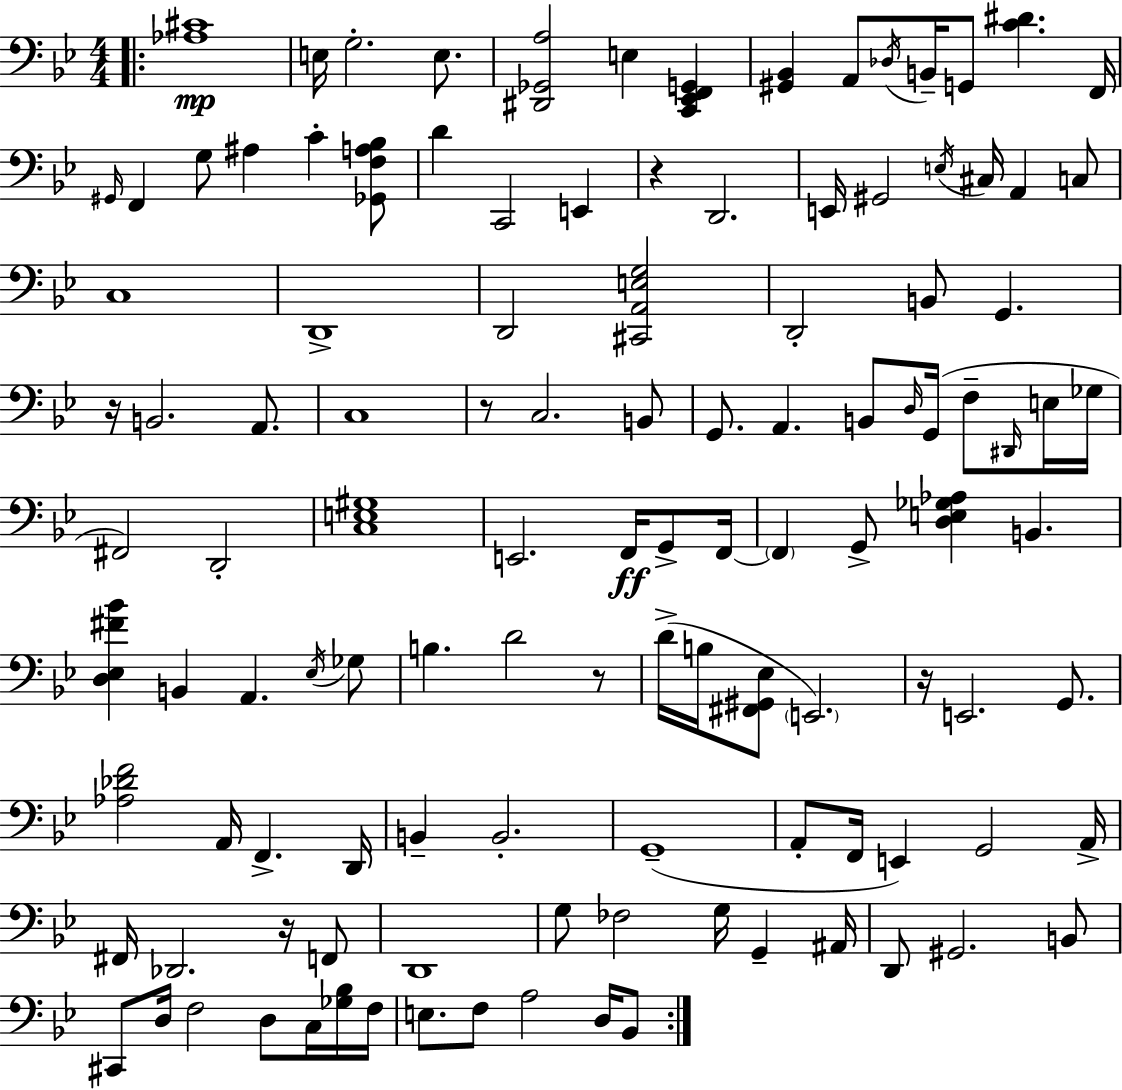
[Ab3,C#4]/w E3/s G3/h. E3/e. [D#2,Gb2,A3]/h E3/q [C2,Eb2,F2,G2]/q [G#2,Bb2]/q A2/e {Db3/s} B2/s G2/e [C4,D#4]/q. F2/s {G#2/s} F2/q G3/e A#3/q C4/q [Gb2,F3,A3,Bb3]/e D4/q C2/h E2/q R/q D2/h. E2/s G#2/h {E3/s} C#3/s A2/q C3/e C3/w D2/w D2/h [C#2,A2,E3,G3]/h D2/h B2/e G2/q. R/s B2/h. A2/e. C3/w R/e C3/h. B2/e G2/e. A2/q. B2/e {D3/s} G2/s F3/e {D#2/s} E3/s Gb3/s F#2/h D2/h [C3,E3,G#3]/w E2/h. F2/s G2/e F2/s F2/q G2/e [D3,E3,Gb3,Ab3]/q B2/q. [D3,Eb3,F#4,Bb4]/q B2/q A2/q. {Eb3/s} Gb3/e B3/q. D4/h R/e D4/s B3/s [F#2,G#2,Eb3]/e E2/h. R/s E2/h. G2/e. [Ab3,Db4,F4]/h A2/s F2/q. D2/s B2/q B2/h. G2/w A2/e F2/s E2/q G2/h A2/s F#2/s Db2/h. R/s F2/e D2/w G3/e Fb3/h G3/s G2/q A#2/s D2/e G#2/h. B2/e C#2/e D3/s F3/h D3/e C3/s [Gb3,Bb3]/s F3/s E3/e. F3/e A3/h D3/s Bb2/e